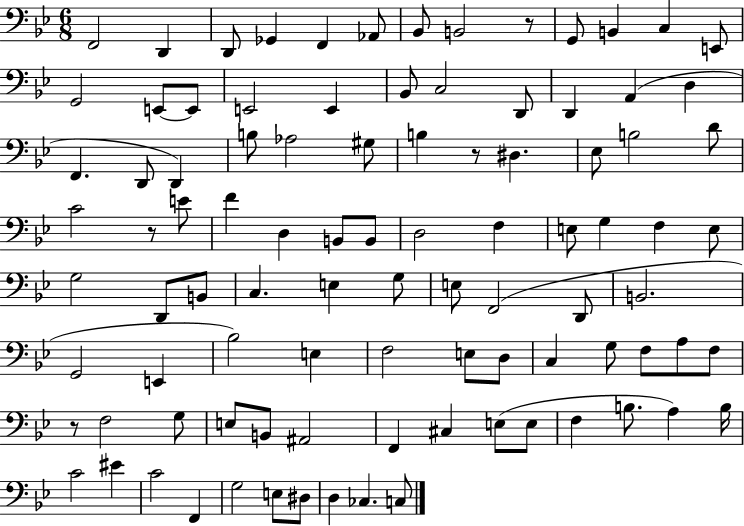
F2/h D2/q D2/e Gb2/q F2/q Ab2/e Bb2/e B2/h R/e G2/e B2/q C3/q E2/e G2/h E2/e E2/e E2/h E2/q Bb2/e C3/h D2/e D2/q A2/q D3/q F2/q. D2/e D2/q B3/e Ab3/h G#3/e B3/q R/e D#3/q. Eb3/e B3/h D4/e C4/h R/e E4/e F4/q D3/q B2/e B2/e D3/h F3/q E3/e G3/q F3/q E3/e G3/h D2/e B2/e C3/q. E3/q G3/e E3/e F2/h D2/e B2/h. G2/h E2/q Bb3/h E3/q F3/h E3/e D3/e C3/q G3/e F3/e A3/e F3/e R/e F3/h G3/e E3/e B2/e A#2/h F2/q C#3/q E3/e E3/e F3/q B3/e. A3/q B3/s C4/h E#4/q C4/h F2/q G3/h E3/e D#3/e D3/q Cb3/q. C3/e